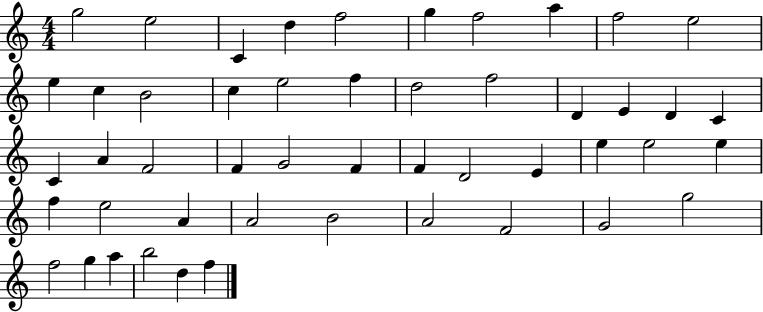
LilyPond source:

{
  \clef treble
  \numericTimeSignature
  \time 4/4
  \key c \major
  g''2 e''2 | c'4 d''4 f''2 | g''4 f''2 a''4 | f''2 e''2 | \break e''4 c''4 b'2 | c''4 e''2 f''4 | d''2 f''2 | d'4 e'4 d'4 c'4 | \break c'4 a'4 f'2 | f'4 g'2 f'4 | f'4 d'2 e'4 | e''4 e''2 e''4 | \break f''4 e''2 a'4 | a'2 b'2 | a'2 f'2 | g'2 g''2 | \break f''2 g''4 a''4 | b''2 d''4 f''4 | \bar "|."
}